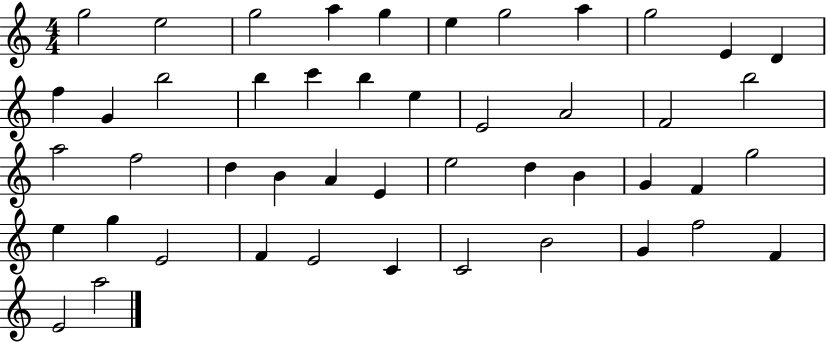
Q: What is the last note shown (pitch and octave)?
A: A5